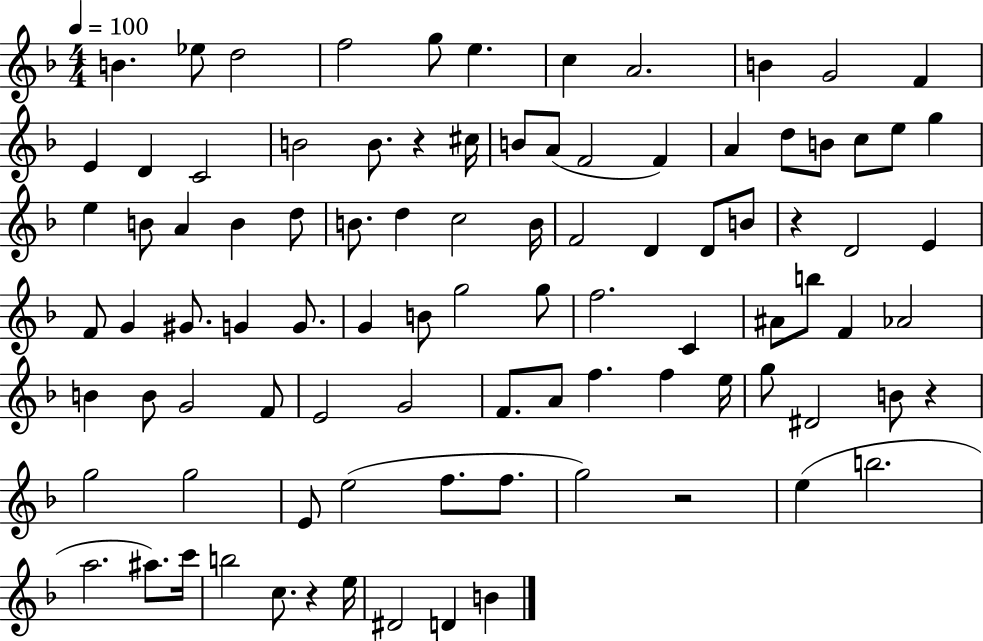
X:1
T:
M:4/4
L:1/8
Q:1/4=100
K:F
=B3 _e d4 | f4 g e3 | c2 A6 | =B2 G4 F2 |
E2 D2 C4 | =B4 =B3/2 z2 ^c/2 | =B (A F4 F2) | A2 d =B c e g2 |
e2 =B A2 =B2 d | =B3/2 d2 c4 =B/2 | F4 D2 D =B | z2 D4 E2 |
F G2 ^G3/2 =G2 =G3/2 | G2 =B g4 g | f6 C2 | ^A =b F2 _A4 |
=B2 =B G4 F | E4 G4 | F3/2 A f3 f2 e/2 | g ^D4 =B z2 |
g4 g4 | E (e4 f3/2 f3/2 | g4) z4 | (e2 =b6 |
a6 ^a3/2) c'/2 | =b4 c3/2 z2 e/2 | ^D4 =D2 =B2 |]